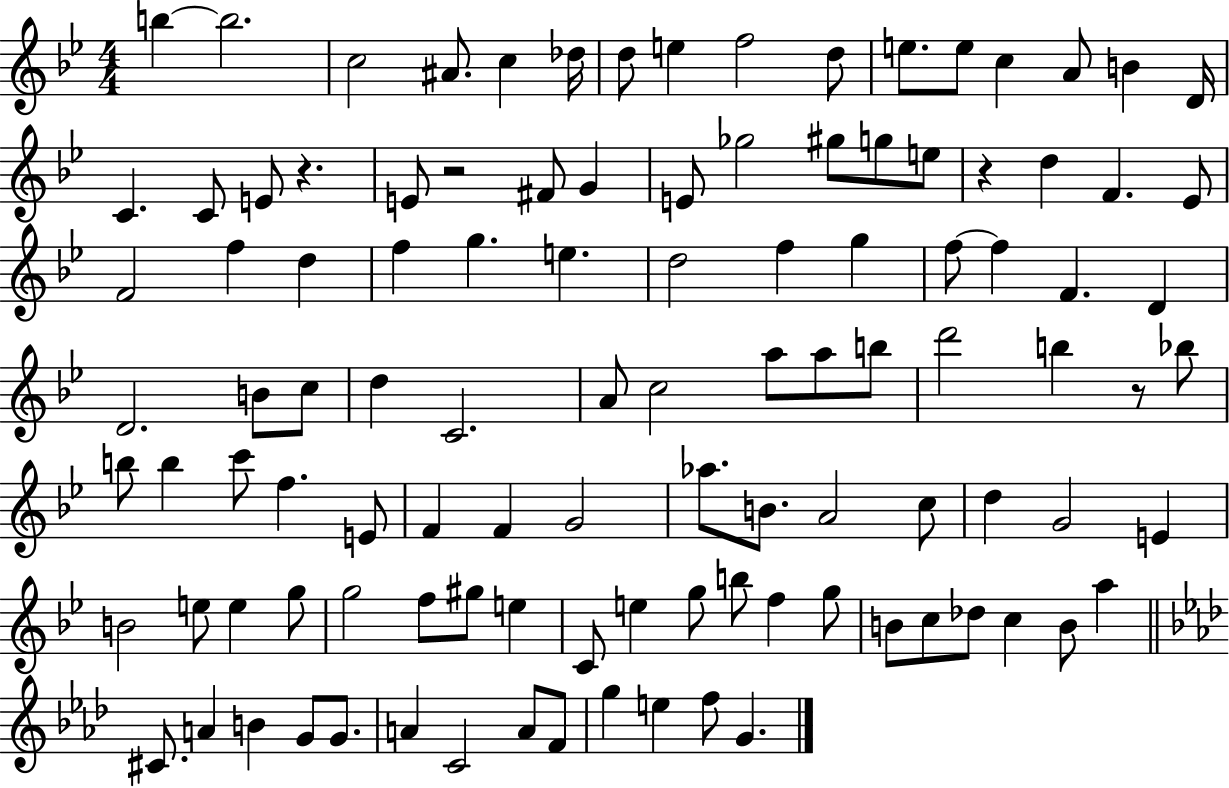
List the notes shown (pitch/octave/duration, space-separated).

B5/q B5/h. C5/h A#4/e. C5/q Db5/s D5/e E5/q F5/h D5/e E5/e. E5/e C5/q A4/e B4/q D4/s C4/q. C4/e E4/e R/q. E4/e R/h F#4/e G4/q E4/e Gb5/h G#5/e G5/e E5/e R/q D5/q F4/q. Eb4/e F4/h F5/q D5/q F5/q G5/q. E5/q. D5/h F5/q G5/q F5/e F5/q F4/q. D4/q D4/h. B4/e C5/e D5/q C4/h. A4/e C5/h A5/e A5/e B5/e D6/h B5/q R/e Bb5/e B5/e B5/q C6/e F5/q. E4/e F4/q F4/q G4/h Ab5/e. B4/e. A4/h C5/e D5/q G4/h E4/q B4/h E5/e E5/q G5/e G5/h F5/e G#5/e E5/q C4/e E5/q G5/e B5/e F5/q G5/e B4/e C5/e Db5/e C5/q B4/e A5/q C#4/e. A4/q B4/q G4/e G4/e. A4/q C4/h A4/e F4/e G5/q E5/q F5/e G4/q.